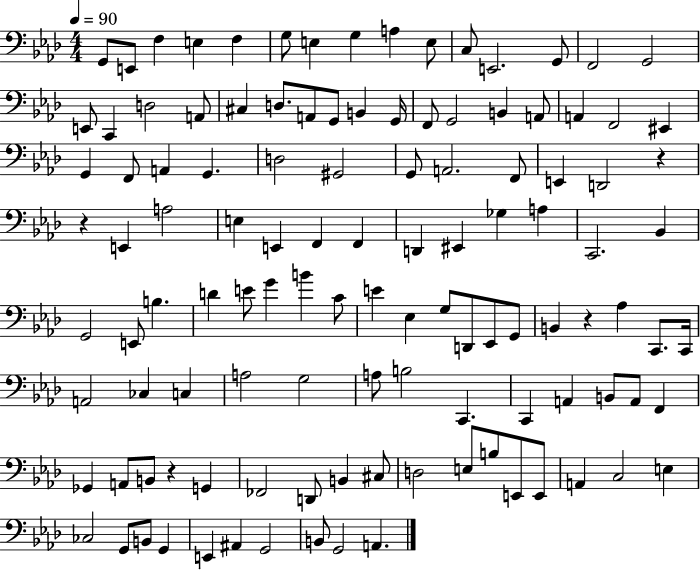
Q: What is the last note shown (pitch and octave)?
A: A2